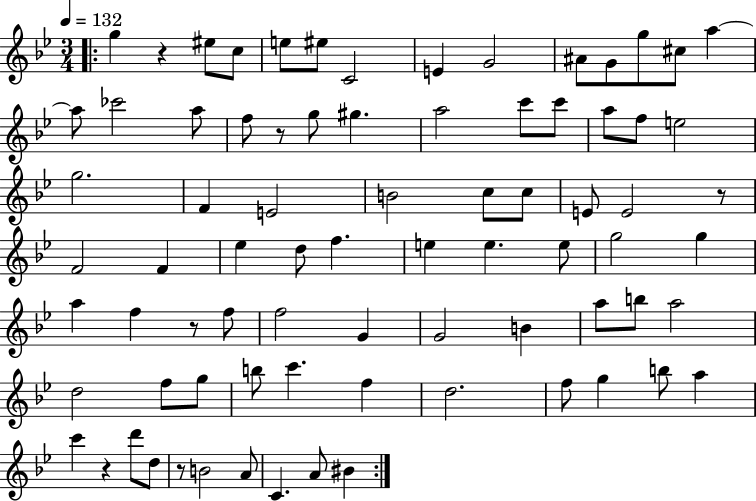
{
  \clef treble
  \numericTimeSignature
  \time 3/4
  \key bes \major
  \tempo 4 = 132
  \repeat volta 2 { \bar ".|:" g''4 r4 eis''8 c''8 | e''8 eis''8 c'2 | e'4 g'2 | ais'8 g'8 g''8 cis''8 a''4~ | \break a''8 ces'''2 a''8 | f''8 r8 g''8 gis''4. | a''2 c'''8 c'''8 | a''8 f''8 e''2 | \break g''2. | f'4 e'2 | b'2 c''8 c''8 | e'8 e'2 r8 | \break f'2 f'4 | ees''4 d''8 f''4. | e''4 e''4. e''8 | g''2 g''4 | \break a''4 f''4 r8 f''8 | f''2 g'4 | g'2 b'4 | a''8 b''8 a''2 | \break d''2 f''8 g''8 | b''8 c'''4. f''4 | d''2. | f''8 g''4 b''8 a''4 | \break c'''4 r4 d'''8 d''8 | r8 b'2 a'8 | c'4. a'8 bis'4 | }
}